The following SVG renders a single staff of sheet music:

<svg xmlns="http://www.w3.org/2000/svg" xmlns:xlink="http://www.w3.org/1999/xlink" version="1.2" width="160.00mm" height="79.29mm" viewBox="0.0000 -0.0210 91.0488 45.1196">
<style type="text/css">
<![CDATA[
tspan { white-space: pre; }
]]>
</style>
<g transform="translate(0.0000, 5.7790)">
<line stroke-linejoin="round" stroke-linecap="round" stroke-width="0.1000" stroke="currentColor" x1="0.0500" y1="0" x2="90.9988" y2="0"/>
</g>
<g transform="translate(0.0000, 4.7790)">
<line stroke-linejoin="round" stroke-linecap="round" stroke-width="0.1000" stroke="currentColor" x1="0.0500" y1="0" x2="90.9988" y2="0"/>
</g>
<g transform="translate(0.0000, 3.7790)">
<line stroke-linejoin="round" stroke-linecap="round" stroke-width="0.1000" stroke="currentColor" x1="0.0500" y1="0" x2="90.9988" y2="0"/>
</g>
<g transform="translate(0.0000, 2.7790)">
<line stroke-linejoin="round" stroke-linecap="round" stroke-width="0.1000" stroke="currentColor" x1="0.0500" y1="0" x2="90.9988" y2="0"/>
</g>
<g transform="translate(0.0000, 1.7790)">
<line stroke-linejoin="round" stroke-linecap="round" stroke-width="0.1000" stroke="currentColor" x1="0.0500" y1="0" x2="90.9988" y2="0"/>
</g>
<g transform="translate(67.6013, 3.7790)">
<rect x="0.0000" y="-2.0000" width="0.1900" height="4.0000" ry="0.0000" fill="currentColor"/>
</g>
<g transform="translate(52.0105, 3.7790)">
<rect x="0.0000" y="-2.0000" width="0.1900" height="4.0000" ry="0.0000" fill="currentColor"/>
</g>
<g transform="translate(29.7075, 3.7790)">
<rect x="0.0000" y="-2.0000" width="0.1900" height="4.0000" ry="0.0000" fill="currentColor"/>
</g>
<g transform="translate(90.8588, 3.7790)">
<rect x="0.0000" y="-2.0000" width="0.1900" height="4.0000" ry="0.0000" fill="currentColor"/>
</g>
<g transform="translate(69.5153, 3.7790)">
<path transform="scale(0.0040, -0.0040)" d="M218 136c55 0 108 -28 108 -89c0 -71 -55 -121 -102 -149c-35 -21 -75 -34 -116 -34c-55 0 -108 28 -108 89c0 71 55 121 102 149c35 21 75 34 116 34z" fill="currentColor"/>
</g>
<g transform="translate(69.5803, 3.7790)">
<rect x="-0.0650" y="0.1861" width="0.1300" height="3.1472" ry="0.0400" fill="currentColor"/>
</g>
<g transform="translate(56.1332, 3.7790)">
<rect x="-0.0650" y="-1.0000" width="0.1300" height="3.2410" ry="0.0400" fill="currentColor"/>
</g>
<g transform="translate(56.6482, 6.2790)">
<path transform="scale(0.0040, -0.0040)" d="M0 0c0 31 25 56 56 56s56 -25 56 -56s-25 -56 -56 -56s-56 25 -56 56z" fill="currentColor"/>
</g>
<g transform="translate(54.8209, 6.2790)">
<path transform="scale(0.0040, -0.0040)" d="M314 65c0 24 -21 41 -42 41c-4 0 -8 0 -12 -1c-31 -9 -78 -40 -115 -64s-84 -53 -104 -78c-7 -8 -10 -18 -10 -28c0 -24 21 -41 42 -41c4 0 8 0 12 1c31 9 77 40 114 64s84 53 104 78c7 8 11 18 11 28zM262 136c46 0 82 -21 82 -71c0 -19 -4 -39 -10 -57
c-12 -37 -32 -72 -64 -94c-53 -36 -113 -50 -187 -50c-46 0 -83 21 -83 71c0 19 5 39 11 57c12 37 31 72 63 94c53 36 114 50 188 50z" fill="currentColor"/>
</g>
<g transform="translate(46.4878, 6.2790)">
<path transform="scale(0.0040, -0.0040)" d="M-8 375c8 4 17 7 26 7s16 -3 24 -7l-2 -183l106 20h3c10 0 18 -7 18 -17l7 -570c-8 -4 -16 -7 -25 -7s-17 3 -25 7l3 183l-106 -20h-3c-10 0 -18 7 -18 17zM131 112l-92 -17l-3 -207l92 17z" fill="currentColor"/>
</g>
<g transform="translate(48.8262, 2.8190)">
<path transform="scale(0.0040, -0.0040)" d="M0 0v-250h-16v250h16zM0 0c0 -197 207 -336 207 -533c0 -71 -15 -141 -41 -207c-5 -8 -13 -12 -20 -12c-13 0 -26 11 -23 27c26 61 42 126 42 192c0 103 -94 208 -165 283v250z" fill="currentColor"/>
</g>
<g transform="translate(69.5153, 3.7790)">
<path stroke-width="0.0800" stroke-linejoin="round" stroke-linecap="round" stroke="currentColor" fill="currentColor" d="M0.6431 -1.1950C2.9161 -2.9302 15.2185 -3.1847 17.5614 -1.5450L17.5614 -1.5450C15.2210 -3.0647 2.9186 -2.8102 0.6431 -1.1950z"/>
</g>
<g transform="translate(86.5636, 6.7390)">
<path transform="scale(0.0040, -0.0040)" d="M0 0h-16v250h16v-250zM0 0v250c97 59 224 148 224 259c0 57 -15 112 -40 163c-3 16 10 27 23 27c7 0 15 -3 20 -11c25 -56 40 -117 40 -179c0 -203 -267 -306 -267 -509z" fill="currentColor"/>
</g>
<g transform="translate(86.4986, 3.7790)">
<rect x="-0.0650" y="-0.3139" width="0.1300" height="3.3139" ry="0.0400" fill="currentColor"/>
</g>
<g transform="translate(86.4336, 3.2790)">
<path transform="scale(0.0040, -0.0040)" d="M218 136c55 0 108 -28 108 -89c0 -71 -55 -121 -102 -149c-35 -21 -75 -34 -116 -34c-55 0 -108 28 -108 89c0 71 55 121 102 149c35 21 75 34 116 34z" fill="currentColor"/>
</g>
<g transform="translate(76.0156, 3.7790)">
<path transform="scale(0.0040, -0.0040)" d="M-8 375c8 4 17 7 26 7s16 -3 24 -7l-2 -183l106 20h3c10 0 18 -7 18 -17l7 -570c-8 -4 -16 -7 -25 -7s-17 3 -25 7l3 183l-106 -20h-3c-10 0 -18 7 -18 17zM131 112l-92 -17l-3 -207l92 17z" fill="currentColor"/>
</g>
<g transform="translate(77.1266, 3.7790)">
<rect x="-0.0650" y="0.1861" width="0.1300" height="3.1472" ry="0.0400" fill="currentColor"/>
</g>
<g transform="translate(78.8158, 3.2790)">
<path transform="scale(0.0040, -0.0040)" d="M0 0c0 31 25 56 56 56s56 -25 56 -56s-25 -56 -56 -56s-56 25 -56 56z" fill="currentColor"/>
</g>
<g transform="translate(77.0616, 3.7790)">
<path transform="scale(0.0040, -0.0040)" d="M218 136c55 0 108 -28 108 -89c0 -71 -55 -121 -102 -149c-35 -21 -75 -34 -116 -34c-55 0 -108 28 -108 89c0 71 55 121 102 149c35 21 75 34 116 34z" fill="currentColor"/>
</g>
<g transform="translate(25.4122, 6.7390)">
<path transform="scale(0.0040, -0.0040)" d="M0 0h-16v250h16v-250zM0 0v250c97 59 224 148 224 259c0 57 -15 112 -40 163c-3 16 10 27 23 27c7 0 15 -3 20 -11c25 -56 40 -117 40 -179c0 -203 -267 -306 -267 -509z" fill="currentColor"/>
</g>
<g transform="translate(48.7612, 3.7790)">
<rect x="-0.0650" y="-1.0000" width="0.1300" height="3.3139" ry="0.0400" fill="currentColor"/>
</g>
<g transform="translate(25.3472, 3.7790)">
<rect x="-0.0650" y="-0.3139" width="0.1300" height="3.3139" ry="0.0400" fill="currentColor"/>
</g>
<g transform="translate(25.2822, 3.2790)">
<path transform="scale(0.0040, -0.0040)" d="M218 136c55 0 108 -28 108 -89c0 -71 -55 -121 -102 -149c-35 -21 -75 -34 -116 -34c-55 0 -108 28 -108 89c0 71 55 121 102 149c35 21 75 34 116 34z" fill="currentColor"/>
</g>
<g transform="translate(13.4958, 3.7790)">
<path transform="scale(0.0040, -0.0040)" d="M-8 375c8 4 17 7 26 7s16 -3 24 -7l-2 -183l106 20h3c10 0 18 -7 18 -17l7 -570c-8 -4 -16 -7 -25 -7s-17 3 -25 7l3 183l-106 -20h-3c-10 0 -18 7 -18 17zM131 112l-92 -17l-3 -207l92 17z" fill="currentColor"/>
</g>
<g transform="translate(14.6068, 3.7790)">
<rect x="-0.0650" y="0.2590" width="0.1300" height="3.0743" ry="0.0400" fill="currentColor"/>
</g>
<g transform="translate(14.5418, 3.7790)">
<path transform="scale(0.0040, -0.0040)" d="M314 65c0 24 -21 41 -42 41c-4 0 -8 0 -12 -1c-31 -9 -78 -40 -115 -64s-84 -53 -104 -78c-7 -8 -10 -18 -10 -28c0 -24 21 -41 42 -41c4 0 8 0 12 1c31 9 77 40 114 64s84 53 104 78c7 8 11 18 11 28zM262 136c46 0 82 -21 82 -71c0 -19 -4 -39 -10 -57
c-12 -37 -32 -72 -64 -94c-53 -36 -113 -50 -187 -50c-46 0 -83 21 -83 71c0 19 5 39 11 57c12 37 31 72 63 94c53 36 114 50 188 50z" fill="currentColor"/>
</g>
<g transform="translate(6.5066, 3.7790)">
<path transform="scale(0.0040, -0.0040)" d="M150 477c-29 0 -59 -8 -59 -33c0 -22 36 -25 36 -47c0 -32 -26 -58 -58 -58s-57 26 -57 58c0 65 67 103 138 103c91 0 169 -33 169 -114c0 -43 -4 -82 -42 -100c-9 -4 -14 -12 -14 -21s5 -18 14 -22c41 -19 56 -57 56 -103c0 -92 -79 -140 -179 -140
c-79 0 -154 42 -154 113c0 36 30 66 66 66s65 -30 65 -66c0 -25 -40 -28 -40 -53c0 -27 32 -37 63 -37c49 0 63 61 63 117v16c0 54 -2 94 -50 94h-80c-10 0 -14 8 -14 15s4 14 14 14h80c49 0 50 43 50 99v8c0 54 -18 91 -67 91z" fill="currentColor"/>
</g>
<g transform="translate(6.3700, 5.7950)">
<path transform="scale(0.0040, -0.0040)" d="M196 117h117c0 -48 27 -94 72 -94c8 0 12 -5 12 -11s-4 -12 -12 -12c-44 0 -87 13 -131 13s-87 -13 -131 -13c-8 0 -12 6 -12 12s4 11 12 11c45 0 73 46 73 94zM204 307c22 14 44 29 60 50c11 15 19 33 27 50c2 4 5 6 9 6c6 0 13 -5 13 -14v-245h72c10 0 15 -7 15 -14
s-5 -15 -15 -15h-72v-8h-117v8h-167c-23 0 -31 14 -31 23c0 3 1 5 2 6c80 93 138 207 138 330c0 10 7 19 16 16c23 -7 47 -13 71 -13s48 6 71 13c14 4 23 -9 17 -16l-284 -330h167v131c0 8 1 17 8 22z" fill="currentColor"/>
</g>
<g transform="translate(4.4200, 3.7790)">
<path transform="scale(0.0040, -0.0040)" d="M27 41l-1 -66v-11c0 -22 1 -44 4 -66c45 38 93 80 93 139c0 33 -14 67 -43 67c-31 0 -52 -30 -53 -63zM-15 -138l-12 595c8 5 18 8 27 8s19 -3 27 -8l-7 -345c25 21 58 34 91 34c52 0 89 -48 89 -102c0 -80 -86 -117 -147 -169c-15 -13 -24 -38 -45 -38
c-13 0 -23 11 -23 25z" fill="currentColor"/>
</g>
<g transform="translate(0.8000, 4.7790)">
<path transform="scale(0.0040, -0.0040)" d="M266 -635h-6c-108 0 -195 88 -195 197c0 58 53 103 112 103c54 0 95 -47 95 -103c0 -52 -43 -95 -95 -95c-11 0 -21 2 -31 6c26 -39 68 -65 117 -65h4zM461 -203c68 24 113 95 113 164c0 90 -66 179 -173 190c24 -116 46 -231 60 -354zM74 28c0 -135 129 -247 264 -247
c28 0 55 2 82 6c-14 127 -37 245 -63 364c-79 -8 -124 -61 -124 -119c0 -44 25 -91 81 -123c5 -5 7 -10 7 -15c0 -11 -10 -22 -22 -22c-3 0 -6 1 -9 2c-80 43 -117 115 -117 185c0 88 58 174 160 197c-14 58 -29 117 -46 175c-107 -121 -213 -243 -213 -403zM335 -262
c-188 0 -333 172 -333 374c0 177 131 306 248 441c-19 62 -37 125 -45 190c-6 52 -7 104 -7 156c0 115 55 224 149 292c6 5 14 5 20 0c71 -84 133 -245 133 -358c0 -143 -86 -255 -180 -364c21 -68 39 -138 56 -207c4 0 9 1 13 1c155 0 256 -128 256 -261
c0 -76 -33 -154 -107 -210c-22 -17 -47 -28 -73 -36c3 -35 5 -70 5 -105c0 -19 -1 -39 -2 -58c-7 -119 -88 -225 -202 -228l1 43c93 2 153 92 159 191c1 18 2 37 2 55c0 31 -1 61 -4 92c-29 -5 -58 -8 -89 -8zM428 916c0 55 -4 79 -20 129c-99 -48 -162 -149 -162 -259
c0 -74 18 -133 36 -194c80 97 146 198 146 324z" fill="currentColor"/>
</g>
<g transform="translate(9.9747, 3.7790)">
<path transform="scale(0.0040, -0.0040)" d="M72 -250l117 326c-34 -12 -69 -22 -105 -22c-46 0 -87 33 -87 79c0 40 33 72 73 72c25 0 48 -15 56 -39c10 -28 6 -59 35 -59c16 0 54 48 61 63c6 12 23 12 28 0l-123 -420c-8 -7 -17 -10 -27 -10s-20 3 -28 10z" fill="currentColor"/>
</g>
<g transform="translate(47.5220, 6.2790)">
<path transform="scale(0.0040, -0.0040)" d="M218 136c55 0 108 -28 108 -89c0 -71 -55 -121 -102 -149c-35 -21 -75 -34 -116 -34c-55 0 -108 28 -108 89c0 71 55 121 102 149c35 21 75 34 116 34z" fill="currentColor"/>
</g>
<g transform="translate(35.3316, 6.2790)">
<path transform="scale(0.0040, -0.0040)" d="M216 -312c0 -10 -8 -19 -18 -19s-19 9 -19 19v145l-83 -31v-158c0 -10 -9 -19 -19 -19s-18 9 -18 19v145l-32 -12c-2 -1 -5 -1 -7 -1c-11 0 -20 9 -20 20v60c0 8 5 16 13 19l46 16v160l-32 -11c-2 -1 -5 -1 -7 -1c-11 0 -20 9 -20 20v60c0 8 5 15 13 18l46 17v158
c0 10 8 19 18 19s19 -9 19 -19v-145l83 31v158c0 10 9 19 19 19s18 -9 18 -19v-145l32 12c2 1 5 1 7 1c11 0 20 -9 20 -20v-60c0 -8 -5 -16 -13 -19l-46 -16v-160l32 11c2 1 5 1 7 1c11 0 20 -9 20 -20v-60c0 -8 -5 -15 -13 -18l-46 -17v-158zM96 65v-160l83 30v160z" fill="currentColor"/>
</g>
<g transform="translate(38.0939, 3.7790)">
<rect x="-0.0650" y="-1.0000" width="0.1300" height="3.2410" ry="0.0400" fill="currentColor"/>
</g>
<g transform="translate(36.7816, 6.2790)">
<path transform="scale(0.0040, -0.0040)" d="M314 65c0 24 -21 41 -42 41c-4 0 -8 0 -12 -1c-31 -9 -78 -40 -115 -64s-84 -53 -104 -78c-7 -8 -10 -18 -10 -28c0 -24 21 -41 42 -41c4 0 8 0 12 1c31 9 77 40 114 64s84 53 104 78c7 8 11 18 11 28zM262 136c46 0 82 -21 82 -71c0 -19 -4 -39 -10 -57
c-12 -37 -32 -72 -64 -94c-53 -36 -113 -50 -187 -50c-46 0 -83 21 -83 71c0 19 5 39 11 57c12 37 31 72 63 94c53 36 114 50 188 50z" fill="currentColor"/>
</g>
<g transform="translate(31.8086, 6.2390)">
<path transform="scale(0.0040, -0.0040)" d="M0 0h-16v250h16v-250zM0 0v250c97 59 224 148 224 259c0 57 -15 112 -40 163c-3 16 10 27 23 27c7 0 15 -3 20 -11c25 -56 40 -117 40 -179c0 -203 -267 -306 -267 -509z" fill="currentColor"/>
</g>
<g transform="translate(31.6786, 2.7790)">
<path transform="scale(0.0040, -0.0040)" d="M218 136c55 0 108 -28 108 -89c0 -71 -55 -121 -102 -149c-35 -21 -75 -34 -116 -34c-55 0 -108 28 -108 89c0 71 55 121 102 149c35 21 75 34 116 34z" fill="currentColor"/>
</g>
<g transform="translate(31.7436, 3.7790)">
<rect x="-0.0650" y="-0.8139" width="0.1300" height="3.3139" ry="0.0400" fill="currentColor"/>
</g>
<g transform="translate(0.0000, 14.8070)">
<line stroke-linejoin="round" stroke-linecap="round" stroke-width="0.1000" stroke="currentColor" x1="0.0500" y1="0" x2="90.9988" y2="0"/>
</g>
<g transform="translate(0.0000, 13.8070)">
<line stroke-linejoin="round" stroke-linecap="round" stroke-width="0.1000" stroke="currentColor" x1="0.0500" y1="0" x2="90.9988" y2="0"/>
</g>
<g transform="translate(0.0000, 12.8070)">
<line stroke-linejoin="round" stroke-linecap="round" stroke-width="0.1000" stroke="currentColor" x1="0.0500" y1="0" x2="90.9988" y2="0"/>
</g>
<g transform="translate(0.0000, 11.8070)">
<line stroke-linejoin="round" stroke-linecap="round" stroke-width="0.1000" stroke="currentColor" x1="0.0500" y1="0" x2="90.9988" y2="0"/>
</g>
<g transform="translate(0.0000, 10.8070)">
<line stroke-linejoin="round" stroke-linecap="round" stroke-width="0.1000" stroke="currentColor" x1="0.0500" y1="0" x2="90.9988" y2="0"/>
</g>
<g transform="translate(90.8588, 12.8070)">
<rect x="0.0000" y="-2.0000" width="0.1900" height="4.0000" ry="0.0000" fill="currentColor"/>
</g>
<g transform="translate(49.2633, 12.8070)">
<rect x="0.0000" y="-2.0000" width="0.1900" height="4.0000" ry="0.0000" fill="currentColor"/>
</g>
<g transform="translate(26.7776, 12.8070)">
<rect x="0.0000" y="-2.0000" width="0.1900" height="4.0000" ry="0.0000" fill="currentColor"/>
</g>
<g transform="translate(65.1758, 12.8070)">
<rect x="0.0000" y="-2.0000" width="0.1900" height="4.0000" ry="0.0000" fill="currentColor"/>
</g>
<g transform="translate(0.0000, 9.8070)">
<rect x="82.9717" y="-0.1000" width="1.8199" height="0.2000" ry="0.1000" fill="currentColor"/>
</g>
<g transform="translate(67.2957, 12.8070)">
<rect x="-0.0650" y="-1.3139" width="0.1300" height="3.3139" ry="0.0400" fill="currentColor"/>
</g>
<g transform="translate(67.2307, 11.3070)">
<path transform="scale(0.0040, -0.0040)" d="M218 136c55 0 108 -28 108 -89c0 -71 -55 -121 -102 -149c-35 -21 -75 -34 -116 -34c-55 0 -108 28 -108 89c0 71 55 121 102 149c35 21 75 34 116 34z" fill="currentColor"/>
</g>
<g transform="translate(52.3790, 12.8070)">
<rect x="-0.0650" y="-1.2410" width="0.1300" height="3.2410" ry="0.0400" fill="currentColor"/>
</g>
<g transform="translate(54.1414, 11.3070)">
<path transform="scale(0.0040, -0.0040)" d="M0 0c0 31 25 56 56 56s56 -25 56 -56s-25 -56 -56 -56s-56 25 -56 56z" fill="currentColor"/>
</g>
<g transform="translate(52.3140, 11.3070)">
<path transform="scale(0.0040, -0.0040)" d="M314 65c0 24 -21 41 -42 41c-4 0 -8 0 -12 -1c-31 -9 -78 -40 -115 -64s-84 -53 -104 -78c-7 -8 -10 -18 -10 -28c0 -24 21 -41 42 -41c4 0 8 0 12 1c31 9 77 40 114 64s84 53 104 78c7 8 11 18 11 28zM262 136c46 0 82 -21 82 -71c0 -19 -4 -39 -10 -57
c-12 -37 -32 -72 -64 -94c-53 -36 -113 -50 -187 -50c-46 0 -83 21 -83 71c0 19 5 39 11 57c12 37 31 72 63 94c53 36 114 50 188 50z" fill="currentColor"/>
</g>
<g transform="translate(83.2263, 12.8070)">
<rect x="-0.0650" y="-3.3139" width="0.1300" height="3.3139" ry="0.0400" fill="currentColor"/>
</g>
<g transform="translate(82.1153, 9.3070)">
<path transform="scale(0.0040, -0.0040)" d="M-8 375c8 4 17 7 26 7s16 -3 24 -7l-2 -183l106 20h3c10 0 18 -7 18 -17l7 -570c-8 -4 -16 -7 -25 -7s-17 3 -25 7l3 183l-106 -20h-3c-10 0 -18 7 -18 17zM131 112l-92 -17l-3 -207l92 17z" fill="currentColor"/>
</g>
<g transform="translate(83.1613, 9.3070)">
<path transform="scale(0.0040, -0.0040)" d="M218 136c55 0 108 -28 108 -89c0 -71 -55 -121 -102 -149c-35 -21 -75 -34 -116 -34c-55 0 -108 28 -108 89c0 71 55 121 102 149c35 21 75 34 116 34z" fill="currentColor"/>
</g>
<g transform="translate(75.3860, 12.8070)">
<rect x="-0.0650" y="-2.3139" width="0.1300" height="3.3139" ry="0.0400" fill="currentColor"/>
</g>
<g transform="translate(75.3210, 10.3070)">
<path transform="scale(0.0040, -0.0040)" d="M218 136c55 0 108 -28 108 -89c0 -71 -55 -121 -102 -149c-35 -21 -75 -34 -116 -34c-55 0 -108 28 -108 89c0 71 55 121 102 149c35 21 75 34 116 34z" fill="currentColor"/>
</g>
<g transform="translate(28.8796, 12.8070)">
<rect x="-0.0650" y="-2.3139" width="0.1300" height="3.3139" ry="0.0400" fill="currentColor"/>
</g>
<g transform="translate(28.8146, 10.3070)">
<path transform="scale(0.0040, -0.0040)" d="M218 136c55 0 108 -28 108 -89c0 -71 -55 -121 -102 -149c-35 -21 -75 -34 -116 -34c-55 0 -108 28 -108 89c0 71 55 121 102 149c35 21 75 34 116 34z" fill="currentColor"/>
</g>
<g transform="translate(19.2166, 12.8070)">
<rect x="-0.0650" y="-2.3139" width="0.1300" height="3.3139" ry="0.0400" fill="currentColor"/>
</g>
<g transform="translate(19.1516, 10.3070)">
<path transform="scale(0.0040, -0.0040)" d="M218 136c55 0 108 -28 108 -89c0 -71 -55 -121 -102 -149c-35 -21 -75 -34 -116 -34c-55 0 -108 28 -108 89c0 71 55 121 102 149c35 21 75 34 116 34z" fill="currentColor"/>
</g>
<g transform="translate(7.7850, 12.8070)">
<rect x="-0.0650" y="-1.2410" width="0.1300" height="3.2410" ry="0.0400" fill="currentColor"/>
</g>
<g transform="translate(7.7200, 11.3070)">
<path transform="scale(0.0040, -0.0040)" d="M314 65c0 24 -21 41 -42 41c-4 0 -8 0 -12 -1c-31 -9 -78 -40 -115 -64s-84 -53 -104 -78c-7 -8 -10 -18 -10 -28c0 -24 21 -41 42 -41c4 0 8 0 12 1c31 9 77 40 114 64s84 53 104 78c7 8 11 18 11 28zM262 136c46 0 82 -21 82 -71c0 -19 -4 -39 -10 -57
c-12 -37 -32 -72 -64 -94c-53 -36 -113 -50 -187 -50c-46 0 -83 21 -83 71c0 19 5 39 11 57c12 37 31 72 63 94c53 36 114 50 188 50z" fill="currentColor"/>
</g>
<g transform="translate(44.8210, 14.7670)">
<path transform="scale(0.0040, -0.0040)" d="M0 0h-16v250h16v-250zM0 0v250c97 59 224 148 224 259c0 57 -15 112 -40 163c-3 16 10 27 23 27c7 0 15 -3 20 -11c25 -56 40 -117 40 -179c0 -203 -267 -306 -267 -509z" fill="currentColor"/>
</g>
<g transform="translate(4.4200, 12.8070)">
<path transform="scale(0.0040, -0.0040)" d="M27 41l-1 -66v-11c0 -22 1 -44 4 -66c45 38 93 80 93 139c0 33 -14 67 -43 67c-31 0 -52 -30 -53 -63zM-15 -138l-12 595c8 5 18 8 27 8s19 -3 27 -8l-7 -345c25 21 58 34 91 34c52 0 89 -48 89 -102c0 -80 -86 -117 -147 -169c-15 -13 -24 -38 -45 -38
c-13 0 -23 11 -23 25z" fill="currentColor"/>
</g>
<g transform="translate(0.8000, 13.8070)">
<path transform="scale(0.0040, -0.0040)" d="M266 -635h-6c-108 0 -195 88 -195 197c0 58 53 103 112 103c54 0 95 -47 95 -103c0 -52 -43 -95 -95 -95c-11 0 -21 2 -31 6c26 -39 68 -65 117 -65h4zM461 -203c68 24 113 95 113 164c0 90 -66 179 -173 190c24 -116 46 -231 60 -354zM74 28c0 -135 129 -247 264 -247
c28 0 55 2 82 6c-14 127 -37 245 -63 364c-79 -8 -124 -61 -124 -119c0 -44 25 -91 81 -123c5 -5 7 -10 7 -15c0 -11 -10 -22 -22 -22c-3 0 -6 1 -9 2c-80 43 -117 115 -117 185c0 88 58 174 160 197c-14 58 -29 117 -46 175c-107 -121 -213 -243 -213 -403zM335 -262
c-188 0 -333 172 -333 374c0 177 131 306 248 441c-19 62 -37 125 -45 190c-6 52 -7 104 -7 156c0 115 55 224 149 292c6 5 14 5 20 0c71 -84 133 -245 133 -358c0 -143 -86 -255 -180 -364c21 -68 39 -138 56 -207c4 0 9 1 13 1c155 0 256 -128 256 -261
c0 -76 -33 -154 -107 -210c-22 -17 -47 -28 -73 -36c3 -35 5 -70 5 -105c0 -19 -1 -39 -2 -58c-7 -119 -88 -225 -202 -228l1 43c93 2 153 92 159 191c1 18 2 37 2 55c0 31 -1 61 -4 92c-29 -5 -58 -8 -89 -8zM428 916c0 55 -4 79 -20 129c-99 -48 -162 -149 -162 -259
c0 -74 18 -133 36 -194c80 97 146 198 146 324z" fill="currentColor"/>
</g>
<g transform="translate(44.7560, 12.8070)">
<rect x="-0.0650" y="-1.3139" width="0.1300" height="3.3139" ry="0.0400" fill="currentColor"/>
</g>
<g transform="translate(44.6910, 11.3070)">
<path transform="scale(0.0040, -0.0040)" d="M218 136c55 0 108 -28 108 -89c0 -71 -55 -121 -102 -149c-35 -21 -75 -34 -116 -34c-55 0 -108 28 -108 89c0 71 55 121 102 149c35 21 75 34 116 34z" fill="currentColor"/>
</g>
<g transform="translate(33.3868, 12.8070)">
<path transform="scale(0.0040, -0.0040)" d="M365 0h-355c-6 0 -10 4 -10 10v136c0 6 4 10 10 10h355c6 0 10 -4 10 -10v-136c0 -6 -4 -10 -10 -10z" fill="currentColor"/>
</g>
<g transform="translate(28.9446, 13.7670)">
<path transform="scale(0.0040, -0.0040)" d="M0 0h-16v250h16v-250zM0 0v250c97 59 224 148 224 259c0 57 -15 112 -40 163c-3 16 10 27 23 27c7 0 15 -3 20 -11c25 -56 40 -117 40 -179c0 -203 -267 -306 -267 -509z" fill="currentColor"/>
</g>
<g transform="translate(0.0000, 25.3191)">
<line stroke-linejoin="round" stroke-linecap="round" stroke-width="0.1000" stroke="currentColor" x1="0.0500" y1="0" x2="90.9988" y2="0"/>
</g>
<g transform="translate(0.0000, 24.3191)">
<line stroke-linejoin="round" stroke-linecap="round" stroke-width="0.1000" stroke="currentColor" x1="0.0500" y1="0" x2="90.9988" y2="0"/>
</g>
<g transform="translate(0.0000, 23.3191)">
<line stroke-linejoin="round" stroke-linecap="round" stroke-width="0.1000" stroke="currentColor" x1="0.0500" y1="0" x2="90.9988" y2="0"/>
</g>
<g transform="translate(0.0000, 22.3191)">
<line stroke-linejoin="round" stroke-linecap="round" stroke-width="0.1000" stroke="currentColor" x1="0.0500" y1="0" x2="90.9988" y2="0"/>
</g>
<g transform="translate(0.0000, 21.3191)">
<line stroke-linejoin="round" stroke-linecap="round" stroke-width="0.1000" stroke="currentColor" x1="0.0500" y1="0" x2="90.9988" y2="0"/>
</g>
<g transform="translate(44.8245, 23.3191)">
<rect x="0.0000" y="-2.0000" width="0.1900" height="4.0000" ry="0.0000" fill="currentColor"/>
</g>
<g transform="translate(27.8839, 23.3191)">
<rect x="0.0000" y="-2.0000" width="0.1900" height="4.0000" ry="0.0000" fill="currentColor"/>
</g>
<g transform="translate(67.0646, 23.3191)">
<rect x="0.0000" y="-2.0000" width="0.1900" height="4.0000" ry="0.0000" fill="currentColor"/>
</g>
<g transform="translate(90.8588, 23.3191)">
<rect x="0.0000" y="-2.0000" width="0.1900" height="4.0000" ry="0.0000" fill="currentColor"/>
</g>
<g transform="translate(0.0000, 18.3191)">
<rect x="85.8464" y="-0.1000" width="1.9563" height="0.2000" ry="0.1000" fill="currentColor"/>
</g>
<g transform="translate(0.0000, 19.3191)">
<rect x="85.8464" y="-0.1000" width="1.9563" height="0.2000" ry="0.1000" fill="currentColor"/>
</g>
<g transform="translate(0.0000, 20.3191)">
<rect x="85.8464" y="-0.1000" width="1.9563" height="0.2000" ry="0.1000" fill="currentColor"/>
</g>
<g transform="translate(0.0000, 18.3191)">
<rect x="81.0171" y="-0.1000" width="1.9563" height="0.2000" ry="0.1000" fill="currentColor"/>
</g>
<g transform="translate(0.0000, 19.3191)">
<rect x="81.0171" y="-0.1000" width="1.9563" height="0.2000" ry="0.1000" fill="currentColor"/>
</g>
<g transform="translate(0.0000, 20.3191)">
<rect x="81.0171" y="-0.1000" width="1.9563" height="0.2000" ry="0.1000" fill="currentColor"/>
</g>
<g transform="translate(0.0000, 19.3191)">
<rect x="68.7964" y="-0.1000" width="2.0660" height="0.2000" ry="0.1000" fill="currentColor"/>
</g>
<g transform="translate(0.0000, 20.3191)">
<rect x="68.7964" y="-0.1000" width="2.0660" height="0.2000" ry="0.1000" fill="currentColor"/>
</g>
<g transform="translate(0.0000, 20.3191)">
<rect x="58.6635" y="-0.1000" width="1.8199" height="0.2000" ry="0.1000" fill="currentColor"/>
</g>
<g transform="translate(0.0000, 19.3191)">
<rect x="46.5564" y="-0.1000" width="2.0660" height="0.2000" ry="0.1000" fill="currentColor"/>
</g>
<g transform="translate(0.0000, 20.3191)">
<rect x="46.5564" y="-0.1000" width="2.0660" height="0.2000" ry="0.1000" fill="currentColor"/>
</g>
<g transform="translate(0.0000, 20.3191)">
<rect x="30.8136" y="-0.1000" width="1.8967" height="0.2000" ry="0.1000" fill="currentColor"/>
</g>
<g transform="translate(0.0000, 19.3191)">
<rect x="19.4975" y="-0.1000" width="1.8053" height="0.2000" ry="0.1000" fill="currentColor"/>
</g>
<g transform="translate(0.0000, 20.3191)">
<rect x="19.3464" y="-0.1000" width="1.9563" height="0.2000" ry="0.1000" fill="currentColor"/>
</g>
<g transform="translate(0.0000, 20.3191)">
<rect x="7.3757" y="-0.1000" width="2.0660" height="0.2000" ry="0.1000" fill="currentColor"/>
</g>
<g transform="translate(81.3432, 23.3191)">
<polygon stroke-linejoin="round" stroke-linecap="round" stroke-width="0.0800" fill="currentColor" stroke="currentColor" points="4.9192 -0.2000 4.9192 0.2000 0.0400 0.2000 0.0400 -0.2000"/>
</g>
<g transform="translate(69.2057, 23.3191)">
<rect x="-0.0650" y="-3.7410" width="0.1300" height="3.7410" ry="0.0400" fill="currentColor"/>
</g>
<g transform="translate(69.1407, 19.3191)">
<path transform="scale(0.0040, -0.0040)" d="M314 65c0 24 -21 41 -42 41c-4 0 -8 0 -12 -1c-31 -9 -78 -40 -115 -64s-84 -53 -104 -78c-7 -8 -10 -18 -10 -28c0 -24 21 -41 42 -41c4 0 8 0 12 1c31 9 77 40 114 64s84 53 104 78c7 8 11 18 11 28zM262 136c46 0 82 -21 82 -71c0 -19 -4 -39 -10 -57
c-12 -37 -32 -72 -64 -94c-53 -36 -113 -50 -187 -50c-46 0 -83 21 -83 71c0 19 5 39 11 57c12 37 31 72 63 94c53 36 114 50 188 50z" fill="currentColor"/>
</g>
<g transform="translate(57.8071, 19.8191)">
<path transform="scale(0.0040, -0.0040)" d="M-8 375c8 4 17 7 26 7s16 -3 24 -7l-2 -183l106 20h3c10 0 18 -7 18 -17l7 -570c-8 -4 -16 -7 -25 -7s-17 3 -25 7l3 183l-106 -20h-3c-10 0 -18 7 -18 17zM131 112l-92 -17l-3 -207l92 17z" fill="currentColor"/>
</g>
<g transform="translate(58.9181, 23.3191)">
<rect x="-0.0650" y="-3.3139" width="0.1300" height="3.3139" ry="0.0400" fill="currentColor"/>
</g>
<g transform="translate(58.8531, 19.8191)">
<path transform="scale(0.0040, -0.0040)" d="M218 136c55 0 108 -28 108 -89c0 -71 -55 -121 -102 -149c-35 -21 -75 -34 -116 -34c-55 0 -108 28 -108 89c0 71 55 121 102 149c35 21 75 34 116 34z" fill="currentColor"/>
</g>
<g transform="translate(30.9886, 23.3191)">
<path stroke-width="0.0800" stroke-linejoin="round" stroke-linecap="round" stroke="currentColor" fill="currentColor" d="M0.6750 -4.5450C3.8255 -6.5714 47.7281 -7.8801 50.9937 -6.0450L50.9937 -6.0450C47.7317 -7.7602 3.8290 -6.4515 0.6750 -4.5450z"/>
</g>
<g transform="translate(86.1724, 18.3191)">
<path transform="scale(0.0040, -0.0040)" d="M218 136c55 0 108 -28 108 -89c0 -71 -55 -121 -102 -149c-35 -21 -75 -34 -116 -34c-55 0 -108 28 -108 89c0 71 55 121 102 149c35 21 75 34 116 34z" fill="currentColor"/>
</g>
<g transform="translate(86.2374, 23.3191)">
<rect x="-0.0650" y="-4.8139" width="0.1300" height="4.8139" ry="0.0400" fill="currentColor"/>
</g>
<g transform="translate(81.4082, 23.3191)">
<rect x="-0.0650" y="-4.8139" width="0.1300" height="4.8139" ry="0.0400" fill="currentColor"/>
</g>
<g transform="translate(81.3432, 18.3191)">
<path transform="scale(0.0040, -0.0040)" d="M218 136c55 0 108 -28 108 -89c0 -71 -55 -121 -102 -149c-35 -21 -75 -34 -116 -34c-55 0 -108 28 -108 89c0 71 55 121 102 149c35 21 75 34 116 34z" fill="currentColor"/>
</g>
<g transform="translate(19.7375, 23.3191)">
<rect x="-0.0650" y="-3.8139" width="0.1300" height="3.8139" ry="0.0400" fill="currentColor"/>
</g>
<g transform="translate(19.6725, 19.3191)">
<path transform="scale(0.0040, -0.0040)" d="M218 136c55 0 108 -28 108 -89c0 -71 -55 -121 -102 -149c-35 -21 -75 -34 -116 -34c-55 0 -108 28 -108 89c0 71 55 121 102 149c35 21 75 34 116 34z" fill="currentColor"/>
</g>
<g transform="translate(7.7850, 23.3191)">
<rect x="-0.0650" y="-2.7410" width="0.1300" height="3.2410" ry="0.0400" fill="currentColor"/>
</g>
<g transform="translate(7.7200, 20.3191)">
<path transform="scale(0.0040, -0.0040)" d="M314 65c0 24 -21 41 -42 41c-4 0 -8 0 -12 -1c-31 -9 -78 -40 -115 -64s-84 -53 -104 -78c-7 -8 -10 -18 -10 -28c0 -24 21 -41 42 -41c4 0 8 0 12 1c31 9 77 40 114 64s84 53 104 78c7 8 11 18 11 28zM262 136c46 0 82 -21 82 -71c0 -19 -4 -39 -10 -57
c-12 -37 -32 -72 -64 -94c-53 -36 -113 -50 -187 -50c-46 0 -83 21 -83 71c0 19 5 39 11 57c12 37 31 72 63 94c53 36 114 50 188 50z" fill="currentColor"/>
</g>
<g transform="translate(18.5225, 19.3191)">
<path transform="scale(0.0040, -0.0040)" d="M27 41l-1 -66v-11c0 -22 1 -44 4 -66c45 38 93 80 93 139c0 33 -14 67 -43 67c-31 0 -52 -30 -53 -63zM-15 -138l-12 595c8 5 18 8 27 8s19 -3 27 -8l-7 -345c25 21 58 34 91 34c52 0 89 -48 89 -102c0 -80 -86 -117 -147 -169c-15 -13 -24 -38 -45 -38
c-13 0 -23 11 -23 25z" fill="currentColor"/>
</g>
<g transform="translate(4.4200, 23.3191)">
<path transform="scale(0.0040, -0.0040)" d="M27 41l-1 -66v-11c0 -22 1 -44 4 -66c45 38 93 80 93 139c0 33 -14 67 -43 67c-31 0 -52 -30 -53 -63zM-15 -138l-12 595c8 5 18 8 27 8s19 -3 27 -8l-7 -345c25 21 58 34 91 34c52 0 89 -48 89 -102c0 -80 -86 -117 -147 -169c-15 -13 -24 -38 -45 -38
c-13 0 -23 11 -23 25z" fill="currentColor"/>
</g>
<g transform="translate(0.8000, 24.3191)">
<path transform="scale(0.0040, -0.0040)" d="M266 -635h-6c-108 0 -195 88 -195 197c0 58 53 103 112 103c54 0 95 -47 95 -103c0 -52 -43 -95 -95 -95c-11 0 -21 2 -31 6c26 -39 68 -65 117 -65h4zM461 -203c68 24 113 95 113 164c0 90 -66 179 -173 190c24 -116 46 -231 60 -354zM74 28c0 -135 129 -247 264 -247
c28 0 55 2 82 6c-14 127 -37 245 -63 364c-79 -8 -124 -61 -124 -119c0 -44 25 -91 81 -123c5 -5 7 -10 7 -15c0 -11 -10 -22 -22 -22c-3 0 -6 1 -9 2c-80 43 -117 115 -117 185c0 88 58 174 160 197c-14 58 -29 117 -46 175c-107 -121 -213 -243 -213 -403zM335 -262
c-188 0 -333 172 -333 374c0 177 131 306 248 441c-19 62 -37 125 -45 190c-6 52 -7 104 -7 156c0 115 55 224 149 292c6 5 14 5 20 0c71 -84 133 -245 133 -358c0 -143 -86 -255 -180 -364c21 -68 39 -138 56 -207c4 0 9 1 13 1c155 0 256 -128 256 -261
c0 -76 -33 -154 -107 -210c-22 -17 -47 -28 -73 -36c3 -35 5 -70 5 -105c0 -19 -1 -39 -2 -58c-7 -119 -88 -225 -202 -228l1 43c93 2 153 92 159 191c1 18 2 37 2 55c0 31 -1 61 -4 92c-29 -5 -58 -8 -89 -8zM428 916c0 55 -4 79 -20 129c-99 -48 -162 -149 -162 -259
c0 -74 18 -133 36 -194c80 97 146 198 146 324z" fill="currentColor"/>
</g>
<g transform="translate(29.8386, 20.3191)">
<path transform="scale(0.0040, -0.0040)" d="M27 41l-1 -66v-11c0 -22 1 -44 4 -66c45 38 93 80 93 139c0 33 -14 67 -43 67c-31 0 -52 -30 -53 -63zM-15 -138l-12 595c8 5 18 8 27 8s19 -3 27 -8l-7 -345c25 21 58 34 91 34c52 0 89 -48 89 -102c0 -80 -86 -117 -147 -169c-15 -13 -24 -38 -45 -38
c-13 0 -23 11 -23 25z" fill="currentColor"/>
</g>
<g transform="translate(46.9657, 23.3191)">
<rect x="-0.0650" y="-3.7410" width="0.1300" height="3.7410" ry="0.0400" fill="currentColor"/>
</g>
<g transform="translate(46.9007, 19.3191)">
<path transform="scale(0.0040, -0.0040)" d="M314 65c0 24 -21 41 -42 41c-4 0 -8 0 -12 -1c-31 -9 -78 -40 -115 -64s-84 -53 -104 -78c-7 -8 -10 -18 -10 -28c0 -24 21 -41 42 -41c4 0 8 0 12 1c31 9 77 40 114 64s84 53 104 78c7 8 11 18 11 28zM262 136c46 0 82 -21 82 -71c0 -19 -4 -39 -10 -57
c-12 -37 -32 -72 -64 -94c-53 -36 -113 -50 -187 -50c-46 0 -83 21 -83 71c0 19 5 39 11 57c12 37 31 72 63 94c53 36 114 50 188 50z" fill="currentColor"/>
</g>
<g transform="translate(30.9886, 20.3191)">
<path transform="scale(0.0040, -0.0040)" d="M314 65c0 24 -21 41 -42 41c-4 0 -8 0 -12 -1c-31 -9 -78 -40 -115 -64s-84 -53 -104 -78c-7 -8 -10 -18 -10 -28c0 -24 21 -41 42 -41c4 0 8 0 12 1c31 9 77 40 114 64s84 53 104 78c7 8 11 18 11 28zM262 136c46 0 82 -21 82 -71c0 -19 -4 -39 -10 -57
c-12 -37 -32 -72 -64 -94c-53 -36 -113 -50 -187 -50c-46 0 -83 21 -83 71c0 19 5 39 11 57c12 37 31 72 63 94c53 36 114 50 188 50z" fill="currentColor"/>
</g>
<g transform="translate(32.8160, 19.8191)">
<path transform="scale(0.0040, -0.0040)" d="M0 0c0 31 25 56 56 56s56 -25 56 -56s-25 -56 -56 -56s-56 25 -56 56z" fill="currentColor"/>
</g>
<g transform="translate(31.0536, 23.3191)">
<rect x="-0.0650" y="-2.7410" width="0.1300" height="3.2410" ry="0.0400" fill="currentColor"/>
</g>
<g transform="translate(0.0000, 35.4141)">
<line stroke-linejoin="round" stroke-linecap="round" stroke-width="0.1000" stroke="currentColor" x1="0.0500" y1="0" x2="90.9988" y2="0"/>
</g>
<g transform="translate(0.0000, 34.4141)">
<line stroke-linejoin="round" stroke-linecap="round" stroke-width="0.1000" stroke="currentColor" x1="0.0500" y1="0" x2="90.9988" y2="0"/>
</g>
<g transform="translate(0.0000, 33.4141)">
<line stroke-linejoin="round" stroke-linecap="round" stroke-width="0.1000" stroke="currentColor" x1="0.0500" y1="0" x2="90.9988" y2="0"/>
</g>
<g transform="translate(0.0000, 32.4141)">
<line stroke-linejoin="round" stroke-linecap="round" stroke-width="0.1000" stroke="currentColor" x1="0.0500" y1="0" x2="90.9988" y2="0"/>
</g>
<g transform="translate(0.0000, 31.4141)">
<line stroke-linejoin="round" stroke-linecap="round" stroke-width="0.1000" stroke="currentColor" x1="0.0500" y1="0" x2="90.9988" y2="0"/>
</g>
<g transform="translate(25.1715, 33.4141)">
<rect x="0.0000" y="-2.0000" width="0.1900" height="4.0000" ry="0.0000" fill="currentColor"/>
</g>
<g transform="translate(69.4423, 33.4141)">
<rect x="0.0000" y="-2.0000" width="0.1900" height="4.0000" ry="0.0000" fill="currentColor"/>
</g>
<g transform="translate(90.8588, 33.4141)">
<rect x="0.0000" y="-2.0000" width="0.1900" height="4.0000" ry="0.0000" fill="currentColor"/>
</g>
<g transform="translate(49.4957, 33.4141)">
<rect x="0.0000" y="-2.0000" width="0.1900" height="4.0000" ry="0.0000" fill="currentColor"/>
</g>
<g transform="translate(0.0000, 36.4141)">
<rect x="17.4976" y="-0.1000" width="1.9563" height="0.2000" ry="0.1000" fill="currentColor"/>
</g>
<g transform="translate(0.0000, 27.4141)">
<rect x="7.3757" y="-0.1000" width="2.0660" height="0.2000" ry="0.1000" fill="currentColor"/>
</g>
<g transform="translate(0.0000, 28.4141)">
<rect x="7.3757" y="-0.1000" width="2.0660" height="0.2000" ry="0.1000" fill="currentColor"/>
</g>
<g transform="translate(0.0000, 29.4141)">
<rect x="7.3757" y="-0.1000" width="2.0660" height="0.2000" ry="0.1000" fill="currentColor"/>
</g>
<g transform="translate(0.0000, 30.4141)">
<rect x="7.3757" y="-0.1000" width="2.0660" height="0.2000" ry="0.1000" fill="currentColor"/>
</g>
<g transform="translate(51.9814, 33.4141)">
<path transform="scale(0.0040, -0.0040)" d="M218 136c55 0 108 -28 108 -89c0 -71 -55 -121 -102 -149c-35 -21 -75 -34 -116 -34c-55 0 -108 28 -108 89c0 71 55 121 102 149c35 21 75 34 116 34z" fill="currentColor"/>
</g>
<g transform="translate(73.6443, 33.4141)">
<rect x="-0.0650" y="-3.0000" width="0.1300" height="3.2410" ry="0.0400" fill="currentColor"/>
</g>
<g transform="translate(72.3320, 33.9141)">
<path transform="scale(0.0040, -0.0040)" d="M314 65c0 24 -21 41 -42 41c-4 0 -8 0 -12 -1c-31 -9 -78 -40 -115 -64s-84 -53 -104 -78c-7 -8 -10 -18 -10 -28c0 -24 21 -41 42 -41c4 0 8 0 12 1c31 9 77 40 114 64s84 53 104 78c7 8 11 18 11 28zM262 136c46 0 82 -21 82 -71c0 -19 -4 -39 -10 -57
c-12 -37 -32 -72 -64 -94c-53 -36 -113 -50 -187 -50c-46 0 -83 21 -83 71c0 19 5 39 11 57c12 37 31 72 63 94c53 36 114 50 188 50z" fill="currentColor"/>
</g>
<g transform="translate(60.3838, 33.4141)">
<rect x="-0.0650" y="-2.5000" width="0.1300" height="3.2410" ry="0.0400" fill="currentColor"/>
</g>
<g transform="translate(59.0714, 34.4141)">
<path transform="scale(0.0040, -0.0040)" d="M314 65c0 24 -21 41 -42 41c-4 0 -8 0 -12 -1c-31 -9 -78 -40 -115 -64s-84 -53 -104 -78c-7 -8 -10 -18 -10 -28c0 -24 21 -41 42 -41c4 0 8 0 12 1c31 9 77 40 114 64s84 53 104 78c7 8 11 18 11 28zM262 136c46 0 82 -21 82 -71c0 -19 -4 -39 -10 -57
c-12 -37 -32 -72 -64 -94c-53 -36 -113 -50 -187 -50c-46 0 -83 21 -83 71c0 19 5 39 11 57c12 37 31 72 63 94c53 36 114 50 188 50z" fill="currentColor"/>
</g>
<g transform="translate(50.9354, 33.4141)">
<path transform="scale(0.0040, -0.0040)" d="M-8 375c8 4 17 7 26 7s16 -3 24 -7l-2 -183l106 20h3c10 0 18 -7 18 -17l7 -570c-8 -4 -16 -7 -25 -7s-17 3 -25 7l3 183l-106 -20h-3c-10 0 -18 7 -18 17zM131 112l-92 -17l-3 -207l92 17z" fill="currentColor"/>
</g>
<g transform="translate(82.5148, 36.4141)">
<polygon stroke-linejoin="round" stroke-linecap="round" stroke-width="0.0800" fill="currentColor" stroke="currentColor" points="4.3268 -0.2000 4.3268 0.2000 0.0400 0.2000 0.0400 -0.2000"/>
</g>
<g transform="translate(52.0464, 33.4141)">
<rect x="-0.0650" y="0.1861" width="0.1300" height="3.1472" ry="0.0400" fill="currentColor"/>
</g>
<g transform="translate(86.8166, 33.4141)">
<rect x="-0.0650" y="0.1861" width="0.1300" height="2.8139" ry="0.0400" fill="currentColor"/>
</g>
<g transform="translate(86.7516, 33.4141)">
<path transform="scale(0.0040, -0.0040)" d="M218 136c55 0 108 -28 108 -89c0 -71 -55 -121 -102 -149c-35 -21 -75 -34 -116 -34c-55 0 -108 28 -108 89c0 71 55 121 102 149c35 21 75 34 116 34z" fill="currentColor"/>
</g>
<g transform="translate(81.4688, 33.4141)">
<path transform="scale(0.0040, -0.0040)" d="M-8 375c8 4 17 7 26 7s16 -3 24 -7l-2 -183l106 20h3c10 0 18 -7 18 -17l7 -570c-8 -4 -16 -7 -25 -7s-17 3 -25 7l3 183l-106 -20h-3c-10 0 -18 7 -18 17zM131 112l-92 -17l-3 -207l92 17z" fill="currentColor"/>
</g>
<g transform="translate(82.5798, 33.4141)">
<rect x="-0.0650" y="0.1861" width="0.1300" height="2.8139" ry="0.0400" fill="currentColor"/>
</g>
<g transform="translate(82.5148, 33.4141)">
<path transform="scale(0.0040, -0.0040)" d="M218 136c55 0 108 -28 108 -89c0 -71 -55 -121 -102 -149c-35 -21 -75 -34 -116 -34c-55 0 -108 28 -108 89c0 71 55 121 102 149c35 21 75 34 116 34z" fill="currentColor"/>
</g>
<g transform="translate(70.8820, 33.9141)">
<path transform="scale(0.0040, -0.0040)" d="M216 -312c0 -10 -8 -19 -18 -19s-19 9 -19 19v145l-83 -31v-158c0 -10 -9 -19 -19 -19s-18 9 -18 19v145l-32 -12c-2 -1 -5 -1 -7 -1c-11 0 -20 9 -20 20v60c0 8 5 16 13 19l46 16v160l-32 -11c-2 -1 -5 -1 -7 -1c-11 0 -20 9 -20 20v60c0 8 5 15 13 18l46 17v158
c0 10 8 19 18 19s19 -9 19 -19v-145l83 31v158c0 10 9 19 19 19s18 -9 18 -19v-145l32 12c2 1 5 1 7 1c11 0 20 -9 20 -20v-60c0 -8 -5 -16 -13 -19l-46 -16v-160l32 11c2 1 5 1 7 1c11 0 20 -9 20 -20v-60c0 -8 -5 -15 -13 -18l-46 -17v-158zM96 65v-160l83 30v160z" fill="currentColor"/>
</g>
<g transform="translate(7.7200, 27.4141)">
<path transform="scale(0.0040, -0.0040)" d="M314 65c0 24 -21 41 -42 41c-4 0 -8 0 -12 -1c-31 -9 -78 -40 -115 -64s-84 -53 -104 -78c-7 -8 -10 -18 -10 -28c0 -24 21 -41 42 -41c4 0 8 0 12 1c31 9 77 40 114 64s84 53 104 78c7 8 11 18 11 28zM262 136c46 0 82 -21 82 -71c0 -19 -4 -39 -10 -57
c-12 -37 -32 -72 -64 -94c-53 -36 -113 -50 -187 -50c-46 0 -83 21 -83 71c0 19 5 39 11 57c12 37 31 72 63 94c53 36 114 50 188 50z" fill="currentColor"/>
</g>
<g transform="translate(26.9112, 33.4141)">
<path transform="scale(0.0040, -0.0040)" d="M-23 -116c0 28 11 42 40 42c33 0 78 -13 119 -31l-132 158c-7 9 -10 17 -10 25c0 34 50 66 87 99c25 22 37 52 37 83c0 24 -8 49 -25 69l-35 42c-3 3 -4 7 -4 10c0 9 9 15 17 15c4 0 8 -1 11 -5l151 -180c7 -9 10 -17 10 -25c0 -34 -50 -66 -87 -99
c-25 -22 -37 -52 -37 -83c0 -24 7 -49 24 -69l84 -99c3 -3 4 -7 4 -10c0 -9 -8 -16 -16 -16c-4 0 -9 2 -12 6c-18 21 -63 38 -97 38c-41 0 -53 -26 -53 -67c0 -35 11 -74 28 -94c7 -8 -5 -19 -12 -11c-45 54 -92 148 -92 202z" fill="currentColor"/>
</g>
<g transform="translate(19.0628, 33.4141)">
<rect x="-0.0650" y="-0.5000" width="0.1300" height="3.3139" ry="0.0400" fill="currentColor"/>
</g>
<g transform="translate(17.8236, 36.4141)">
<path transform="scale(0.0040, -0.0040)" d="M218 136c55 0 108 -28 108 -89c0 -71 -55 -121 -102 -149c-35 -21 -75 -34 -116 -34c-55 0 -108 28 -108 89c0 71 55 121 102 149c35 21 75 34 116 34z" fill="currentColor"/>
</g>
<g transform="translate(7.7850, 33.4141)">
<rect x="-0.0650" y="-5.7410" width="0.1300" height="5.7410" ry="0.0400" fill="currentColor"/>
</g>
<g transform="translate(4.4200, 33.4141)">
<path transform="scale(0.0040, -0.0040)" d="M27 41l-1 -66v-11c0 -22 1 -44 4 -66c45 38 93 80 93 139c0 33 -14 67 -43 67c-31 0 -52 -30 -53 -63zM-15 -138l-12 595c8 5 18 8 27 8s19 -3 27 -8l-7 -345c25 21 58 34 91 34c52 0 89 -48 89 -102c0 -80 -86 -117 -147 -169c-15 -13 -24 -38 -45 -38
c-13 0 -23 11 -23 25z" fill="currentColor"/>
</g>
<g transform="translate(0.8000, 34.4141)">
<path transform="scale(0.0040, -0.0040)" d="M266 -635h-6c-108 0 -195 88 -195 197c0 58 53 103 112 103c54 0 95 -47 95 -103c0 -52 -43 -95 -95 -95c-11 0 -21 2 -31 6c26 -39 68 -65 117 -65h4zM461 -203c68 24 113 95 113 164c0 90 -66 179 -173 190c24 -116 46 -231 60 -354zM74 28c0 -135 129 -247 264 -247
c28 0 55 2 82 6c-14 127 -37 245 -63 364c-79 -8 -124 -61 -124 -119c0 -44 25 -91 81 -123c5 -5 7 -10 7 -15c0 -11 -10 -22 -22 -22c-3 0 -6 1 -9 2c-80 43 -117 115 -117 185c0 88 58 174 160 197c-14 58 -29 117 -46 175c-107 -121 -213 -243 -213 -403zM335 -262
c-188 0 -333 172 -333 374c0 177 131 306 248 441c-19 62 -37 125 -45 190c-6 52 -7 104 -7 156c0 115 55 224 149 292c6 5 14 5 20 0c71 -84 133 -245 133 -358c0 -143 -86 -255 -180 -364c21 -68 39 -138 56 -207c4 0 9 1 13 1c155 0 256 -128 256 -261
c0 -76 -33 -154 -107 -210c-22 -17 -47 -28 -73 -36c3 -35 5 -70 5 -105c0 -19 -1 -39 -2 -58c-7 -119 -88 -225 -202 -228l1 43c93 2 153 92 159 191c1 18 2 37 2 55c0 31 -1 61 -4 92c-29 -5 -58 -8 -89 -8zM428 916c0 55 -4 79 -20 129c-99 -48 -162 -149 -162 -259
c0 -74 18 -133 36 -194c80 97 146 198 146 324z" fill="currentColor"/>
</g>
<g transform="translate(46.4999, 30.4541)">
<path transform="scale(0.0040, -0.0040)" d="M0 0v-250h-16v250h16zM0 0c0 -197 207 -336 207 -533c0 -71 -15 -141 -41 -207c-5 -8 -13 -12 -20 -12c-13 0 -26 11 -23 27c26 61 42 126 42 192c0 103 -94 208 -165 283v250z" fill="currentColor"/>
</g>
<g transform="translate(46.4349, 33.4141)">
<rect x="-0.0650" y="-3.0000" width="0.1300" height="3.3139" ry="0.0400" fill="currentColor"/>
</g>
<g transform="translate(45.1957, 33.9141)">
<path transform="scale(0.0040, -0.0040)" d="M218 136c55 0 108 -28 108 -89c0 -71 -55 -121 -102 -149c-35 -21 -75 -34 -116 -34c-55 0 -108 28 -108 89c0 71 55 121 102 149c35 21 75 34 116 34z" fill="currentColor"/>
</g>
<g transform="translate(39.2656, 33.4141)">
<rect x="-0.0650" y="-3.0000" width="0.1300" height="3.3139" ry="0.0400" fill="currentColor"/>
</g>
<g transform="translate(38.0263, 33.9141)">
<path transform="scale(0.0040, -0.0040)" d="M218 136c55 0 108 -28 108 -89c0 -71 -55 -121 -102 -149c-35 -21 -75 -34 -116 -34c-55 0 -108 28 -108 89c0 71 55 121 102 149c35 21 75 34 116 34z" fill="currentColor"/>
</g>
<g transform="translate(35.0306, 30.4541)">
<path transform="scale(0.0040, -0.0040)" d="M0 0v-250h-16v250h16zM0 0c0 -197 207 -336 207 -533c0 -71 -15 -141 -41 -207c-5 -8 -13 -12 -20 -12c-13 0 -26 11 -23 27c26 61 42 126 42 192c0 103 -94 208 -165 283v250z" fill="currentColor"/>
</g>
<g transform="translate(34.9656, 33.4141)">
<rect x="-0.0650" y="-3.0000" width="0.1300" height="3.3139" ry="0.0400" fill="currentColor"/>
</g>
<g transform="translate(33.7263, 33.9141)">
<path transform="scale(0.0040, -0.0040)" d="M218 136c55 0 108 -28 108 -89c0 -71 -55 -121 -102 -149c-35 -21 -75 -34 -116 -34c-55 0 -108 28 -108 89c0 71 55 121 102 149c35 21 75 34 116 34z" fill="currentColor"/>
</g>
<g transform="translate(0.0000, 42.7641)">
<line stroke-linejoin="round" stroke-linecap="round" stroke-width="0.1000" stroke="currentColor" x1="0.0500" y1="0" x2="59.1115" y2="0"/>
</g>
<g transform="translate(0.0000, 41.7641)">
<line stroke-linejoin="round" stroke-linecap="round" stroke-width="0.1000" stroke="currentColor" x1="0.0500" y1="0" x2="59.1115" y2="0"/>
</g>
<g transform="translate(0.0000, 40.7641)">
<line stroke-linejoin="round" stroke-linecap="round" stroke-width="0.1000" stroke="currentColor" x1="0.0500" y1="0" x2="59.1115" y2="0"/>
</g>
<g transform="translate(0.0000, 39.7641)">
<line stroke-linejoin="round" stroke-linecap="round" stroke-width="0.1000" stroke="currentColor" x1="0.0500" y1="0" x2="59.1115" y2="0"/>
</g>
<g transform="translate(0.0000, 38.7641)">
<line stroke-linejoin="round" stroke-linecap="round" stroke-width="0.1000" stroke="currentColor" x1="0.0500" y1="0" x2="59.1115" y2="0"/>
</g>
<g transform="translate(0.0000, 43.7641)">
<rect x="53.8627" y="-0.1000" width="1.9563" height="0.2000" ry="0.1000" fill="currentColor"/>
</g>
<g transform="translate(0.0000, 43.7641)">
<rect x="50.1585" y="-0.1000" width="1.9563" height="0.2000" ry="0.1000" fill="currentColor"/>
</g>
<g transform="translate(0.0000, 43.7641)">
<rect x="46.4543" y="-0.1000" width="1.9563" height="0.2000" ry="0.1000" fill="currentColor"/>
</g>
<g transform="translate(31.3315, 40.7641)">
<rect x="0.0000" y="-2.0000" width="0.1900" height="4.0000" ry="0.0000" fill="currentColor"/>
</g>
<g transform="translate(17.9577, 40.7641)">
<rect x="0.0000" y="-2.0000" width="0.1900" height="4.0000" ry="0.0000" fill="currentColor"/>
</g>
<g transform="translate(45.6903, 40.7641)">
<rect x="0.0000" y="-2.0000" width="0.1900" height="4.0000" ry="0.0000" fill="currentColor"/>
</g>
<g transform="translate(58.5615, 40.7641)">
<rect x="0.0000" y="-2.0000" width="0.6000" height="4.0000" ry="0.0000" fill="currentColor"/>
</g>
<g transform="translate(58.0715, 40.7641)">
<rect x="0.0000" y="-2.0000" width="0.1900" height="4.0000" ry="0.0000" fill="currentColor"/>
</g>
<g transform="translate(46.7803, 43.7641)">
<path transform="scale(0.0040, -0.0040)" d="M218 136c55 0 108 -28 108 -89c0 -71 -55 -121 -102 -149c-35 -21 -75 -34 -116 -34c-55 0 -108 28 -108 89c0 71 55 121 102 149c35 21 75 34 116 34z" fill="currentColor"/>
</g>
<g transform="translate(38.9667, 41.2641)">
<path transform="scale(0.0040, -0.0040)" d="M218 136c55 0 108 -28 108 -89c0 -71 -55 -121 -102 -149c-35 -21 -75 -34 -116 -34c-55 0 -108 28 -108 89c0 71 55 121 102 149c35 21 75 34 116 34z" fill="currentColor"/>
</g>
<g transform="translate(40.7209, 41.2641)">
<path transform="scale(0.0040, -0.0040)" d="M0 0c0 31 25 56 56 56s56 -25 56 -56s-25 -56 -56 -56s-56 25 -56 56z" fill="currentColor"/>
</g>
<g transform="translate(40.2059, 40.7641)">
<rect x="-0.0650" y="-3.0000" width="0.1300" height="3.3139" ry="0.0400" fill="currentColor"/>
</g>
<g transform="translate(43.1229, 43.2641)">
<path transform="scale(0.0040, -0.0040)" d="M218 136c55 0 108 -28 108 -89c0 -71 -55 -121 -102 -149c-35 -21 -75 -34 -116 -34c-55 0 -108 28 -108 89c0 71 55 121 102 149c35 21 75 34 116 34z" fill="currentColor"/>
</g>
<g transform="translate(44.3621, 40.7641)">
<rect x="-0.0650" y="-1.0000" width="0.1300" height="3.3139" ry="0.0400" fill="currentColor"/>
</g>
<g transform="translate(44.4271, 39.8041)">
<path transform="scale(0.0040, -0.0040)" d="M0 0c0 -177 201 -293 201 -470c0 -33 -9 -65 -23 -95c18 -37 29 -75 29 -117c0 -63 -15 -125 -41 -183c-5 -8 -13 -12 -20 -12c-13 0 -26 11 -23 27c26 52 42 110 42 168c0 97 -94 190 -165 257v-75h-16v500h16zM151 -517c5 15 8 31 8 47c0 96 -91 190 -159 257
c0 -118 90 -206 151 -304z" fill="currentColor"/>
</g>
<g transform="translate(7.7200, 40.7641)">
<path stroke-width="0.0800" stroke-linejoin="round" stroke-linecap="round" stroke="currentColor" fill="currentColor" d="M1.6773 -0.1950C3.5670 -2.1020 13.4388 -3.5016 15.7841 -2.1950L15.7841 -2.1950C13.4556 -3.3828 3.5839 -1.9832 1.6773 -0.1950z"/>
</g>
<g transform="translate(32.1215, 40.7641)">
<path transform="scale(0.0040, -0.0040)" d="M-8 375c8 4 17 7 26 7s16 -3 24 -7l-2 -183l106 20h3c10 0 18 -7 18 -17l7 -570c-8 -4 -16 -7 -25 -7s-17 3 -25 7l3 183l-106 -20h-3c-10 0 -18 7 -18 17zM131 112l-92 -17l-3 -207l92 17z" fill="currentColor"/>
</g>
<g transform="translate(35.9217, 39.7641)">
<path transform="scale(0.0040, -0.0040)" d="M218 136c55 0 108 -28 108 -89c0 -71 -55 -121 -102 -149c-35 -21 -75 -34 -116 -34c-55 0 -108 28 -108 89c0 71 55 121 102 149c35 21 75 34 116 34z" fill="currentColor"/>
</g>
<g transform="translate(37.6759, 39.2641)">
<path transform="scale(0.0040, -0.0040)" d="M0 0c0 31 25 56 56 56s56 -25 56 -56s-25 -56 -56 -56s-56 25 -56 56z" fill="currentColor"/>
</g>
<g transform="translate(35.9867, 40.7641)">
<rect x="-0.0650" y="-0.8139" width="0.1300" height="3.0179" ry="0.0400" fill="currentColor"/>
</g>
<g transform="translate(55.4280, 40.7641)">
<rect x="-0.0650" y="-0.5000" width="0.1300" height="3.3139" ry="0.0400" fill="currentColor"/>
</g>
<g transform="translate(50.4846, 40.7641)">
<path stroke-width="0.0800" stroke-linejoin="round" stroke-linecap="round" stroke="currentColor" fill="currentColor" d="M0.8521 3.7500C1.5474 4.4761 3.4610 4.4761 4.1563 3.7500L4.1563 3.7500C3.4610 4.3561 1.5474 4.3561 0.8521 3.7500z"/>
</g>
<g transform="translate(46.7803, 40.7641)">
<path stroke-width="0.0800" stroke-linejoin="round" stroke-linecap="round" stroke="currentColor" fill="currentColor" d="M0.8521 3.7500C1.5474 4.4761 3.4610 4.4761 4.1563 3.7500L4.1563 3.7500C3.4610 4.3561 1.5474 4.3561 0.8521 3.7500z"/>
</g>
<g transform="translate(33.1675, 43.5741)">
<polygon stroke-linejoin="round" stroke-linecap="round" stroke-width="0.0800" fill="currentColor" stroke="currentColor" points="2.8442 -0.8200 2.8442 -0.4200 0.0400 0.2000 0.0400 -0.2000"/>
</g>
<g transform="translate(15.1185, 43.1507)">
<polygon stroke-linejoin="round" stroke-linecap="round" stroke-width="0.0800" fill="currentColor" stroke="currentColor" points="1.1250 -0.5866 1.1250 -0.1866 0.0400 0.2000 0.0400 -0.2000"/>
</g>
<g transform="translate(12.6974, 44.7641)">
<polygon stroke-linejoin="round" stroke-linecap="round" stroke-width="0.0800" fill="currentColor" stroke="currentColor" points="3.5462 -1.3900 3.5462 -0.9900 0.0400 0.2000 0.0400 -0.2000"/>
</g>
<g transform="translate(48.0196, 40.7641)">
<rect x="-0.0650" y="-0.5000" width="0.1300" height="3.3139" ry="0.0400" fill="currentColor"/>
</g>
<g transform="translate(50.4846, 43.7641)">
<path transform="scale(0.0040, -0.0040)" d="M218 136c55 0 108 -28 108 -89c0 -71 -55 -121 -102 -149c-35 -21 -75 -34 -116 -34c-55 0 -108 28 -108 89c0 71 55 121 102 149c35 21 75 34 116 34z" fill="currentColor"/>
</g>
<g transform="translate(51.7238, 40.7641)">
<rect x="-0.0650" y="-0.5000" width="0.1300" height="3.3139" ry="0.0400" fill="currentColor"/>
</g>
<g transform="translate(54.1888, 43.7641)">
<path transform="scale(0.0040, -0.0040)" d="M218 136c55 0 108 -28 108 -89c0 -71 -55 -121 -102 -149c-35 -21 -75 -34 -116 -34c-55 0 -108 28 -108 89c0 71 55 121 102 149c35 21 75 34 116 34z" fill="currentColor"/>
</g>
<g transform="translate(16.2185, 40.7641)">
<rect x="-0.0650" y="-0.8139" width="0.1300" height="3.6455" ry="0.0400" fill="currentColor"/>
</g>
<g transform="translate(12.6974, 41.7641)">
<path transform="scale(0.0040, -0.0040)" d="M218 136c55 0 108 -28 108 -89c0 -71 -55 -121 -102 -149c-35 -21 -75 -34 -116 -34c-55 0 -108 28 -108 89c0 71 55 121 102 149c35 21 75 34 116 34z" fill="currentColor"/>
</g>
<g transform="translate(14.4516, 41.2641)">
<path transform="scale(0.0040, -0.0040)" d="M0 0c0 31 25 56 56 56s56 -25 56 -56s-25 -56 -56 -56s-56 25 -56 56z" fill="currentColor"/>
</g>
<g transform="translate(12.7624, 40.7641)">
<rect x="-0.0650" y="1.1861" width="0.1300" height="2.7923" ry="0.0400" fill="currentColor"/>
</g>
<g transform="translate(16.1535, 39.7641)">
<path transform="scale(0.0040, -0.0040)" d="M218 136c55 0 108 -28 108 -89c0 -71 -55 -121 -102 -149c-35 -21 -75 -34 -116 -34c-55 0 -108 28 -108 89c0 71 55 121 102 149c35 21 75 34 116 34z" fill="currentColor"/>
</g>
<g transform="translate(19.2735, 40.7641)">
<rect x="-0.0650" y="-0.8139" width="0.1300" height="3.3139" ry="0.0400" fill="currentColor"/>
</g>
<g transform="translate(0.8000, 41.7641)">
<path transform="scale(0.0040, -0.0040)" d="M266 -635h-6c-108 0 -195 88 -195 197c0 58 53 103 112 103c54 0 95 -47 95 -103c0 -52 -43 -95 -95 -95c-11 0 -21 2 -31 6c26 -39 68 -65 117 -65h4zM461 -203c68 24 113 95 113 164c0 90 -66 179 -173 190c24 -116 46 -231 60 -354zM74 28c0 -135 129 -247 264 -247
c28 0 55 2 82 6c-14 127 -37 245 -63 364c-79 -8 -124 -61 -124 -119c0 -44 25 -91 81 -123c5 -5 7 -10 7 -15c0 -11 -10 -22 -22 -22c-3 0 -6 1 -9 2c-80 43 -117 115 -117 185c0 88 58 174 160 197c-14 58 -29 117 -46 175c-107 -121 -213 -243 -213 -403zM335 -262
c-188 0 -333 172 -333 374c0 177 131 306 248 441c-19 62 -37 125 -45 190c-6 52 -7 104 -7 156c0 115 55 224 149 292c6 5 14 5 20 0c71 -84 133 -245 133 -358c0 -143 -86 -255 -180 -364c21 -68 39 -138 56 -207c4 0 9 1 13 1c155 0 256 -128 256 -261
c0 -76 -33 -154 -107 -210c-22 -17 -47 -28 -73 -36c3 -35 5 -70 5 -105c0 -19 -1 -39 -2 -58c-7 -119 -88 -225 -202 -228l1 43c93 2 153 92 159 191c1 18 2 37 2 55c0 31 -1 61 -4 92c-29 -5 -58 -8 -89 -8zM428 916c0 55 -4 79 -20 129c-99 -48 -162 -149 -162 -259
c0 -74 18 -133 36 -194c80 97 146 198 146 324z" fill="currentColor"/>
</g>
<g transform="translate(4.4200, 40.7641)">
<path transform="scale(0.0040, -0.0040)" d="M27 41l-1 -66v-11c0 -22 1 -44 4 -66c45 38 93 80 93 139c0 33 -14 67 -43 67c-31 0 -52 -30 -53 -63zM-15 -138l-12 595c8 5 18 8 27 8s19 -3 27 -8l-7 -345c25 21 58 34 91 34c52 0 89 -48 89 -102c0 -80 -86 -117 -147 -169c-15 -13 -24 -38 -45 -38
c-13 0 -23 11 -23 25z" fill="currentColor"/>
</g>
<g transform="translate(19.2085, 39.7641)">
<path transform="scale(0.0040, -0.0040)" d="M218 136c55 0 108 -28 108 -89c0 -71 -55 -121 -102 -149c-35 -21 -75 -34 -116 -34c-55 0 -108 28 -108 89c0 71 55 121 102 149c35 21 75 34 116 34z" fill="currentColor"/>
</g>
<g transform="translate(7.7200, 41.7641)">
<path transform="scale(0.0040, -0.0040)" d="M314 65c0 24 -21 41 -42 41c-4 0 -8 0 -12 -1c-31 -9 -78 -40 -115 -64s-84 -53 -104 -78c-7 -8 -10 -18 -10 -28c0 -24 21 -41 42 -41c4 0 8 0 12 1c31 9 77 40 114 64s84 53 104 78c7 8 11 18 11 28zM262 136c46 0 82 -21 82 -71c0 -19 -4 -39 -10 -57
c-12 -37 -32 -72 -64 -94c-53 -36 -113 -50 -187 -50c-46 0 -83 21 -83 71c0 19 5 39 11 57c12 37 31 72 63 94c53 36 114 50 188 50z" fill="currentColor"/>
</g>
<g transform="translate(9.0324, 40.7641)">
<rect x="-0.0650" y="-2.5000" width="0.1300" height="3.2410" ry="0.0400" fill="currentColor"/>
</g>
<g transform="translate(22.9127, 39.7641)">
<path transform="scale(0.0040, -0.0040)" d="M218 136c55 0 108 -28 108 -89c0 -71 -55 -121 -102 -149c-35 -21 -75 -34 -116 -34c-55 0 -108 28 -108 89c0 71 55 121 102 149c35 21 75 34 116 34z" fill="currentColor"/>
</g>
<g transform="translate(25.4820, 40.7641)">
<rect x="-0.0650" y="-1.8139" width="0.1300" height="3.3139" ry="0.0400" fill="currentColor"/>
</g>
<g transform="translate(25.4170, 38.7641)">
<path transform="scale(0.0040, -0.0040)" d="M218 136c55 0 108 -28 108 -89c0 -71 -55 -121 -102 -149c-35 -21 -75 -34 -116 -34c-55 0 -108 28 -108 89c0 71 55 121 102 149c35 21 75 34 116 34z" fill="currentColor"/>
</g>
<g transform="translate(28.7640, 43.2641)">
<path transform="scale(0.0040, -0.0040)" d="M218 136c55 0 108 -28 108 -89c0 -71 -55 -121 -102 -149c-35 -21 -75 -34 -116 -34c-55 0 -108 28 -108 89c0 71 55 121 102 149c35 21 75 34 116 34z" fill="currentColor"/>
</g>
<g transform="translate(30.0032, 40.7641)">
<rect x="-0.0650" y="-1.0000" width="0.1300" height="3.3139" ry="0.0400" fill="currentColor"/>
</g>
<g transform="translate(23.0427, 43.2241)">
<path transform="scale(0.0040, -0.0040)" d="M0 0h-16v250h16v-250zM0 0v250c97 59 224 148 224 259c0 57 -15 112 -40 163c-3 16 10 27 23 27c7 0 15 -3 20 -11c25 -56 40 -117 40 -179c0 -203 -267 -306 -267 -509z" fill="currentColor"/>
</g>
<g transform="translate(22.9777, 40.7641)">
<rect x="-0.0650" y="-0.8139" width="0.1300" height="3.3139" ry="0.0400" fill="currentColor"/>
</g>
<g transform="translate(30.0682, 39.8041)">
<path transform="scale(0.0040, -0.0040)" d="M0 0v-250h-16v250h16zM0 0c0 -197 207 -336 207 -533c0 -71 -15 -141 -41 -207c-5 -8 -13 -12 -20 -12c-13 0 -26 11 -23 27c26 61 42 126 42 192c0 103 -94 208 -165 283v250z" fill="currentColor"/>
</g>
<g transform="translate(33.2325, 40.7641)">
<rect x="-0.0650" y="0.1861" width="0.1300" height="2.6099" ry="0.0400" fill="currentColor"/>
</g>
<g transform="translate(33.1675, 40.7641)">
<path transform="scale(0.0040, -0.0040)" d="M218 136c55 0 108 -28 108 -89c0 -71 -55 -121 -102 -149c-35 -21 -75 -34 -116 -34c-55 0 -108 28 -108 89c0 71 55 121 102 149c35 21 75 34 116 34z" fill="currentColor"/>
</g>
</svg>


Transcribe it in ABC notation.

X:1
T:
M:3/4
L:1/8
K:F
z =B4 c | d ^D4 =D | D6 | (B2 =B3 c) |
e4 g2 | g z4 e | e6 | e2 g2 =b2 |
a4 _c'2 | (_a6 | c'4 =b2 | c'4 e') e' |
g'4 C2 | z2 A A2 A | =B2 G4 | ^A4 =B =B |
(G4 G3/2 d/2 | d2 d) f2 D | =B d3/2 A3 D/2 | C2- C2- C2 |]